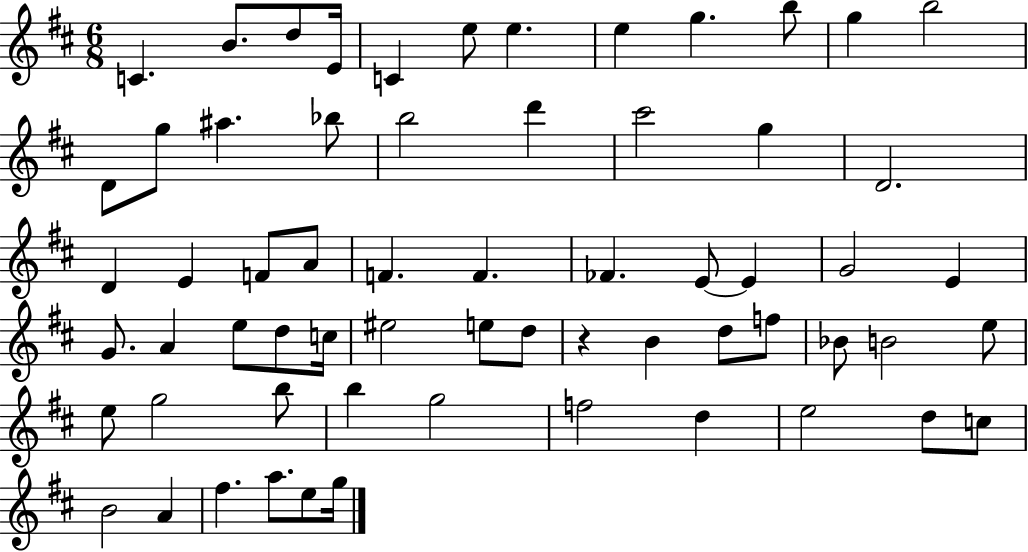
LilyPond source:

{
  \clef treble
  \numericTimeSignature
  \time 6/8
  \key d \major
  c'4. b'8. d''8 e'16 | c'4 e''8 e''4. | e''4 g''4. b''8 | g''4 b''2 | \break d'8 g''8 ais''4. bes''8 | b''2 d'''4 | cis'''2 g''4 | d'2. | \break d'4 e'4 f'8 a'8 | f'4. f'4. | fes'4. e'8~ e'4 | g'2 e'4 | \break g'8. a'4 e''8 d''8 c''16 | eis''2 e''8 d''8 | r4 b'4 d''8 f''8 | bes'8 b'2 e''8 | \break e''8 g''2 b''8 | b''4 g''2 | f''2 d''4 | e''2 d''8 c''8 | \break b'2 a'4 | fis''4. a''8. e''8 g''16 | \bar "|."
}